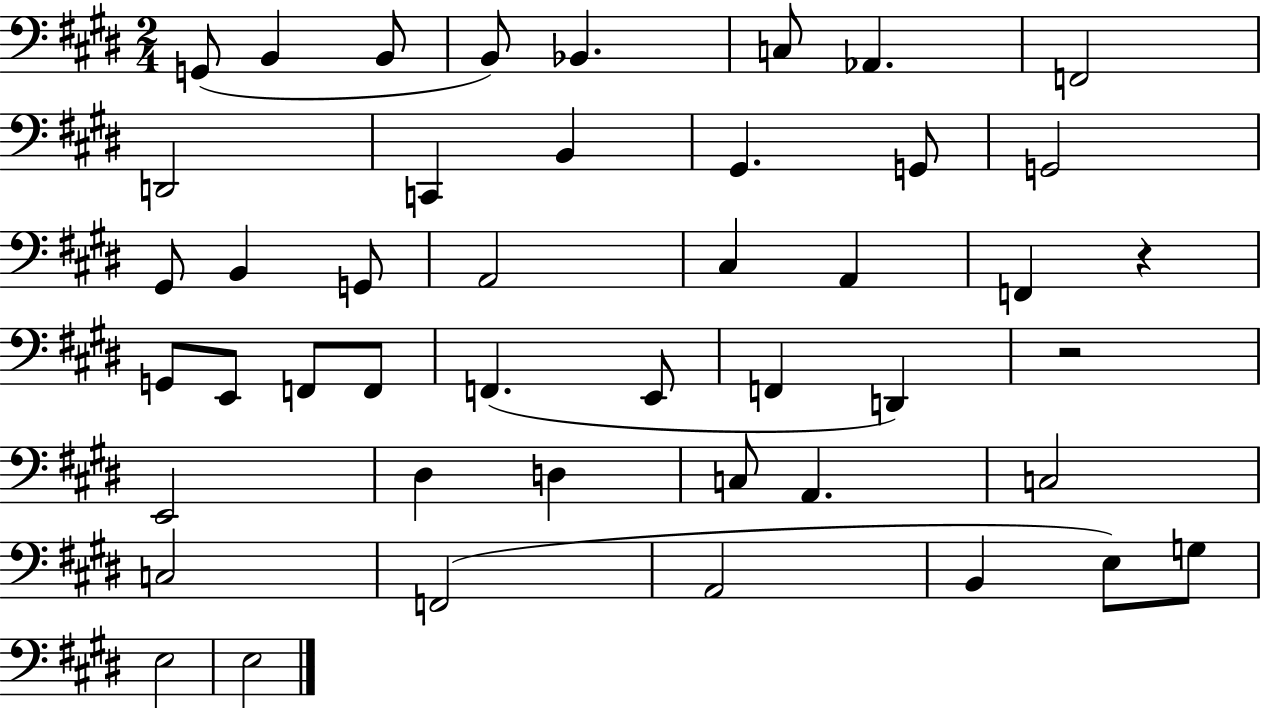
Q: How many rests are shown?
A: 2